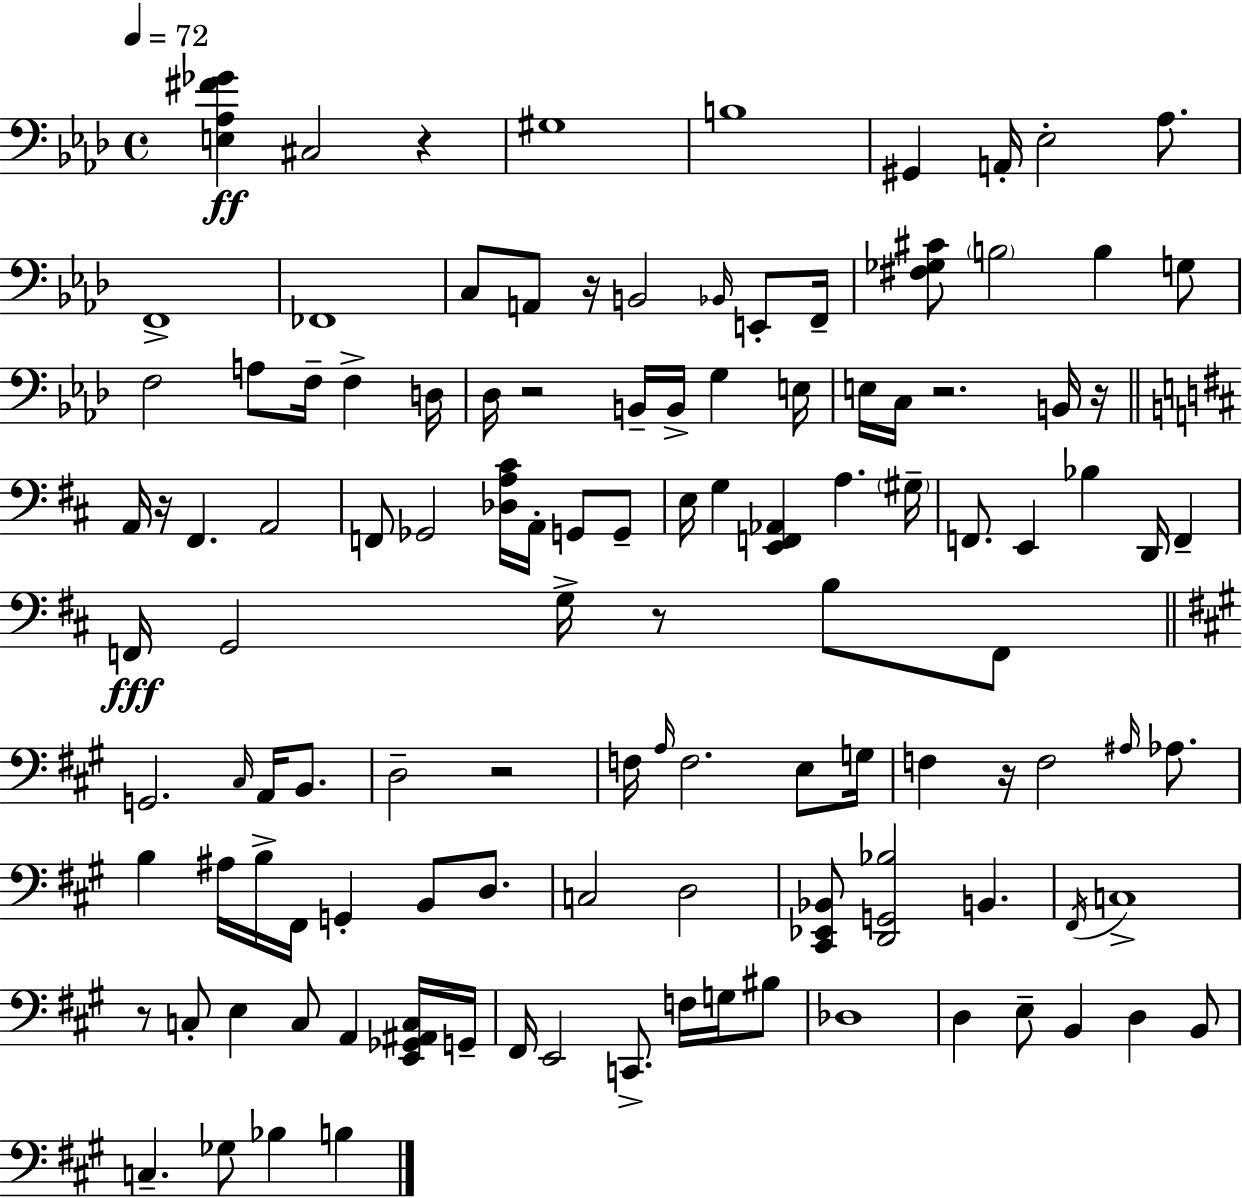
{
  \clef bass
  \time 4/4
  \defaultTimeSignature
  \key f \minor
  \tempo 4 = 72
  <e aes fis' ges'>4\ff cis2 r4 | gis1 | b1 | gis,4 a,16-. ees2-. aes8. | \break f,1-> | fes,1 | c8 a,8 r16 b,2 \grace { bes,16 } e,8-. f,16-- | <fis ges cis'>8 \parenthesize b2 b4 g8 | \break f2 a8 f16-- f4-> d16 | des16 r2 b,16-- b,16-> g4 e16 | e16 c16 r2. b,16 r16 | \bar "||" \break \key d \major a,16 r16 fis,4. a,2 | f,8 ges,2 <des a cis'>16 a,16-. g,8 g,8-- | e16 g4 <e, f, aes,>4 a4. \parenthesize gis16-- | f,8. e,4 bes4 d,16 f,4-- | \break f,16\fff g,2 g16-> r8 b8 f,8 | \bar "||" \break \key a \major g,2. \grace { cis16 } a,16 b,8. | d2-- r2 | f16 \grace { a16 } f2. e8 g16 | f4 r16 f2 \grace { ais16 } aes8. | \break b4 ais16 b16-> fis,16 g,4-. b,8 d8. | c2 d2 | <cis, ees, bes,>8 <d, g, bes>2 b,4. | \acciaccatura { fis,16 } c1-> | \break r8 c8-. e4 c8 a,4 <e, ges, ais, c>16 g,16-- | fis,16 e,2 c,8.-> f16 g16 bis8 | des1 | d4 e8-- b,4 d4 b,8 | \break c4.-- ges8 bes4 b4 | \bar "|."
}